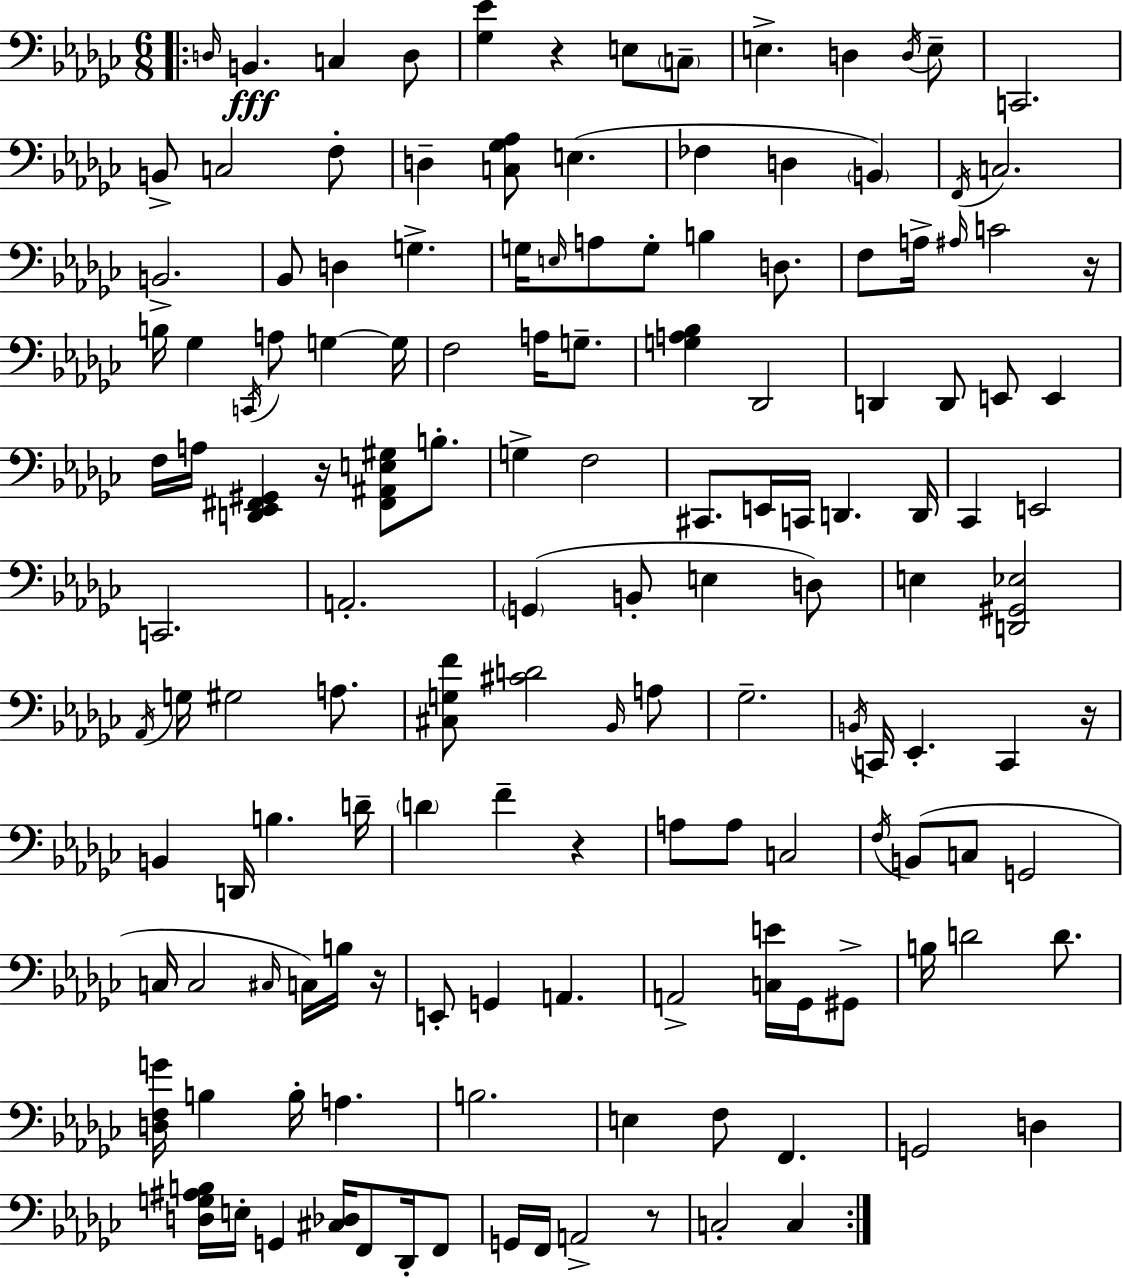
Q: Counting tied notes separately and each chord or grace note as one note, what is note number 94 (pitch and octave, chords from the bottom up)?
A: A3